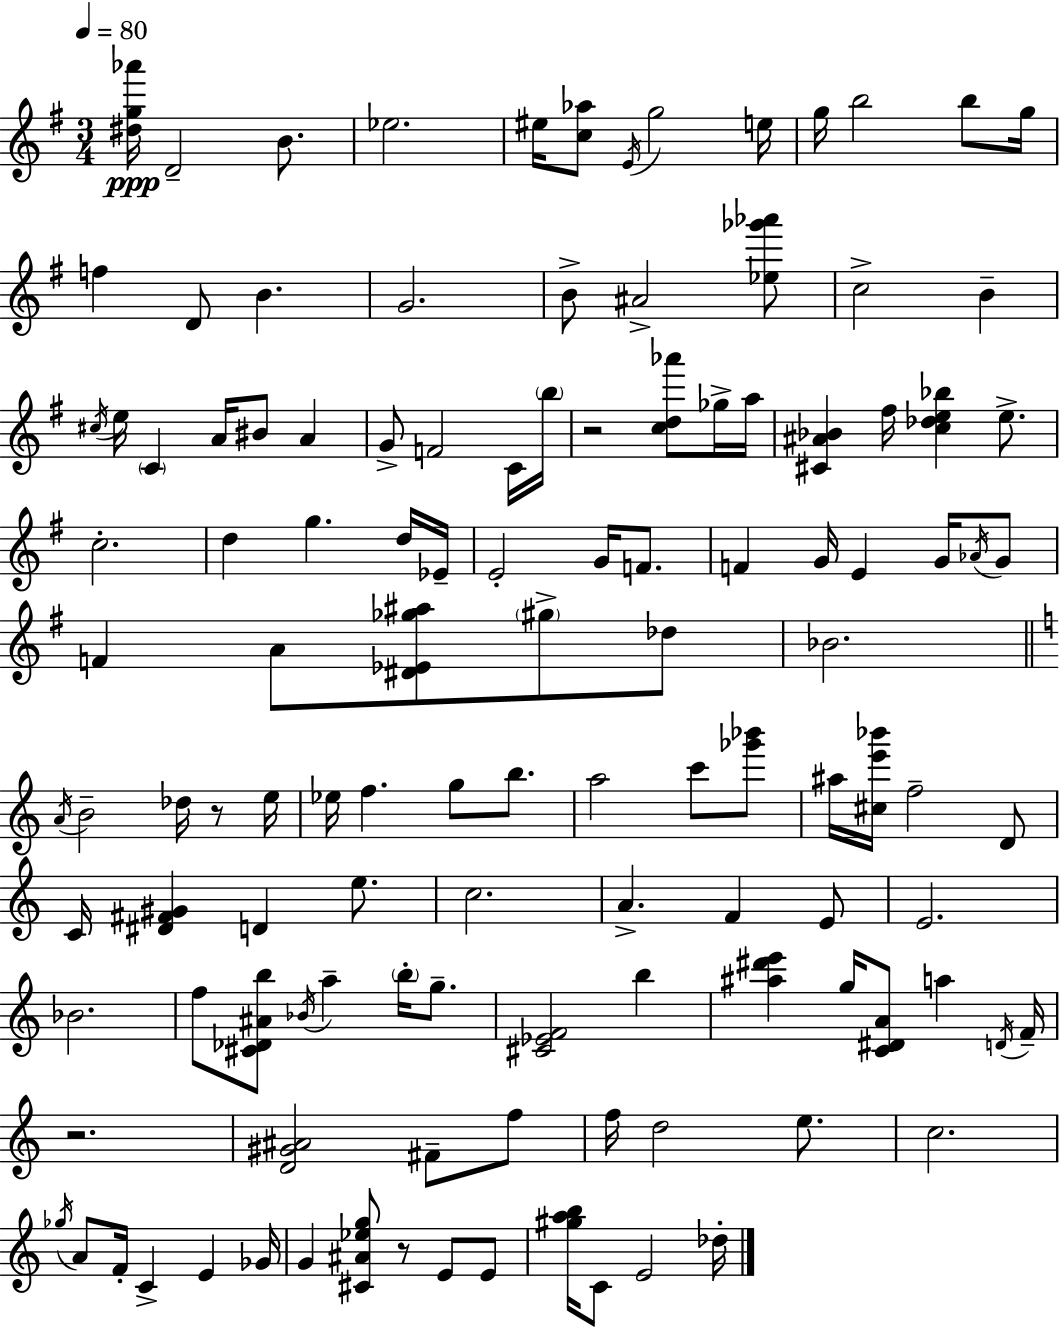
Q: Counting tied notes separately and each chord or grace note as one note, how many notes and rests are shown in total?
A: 123